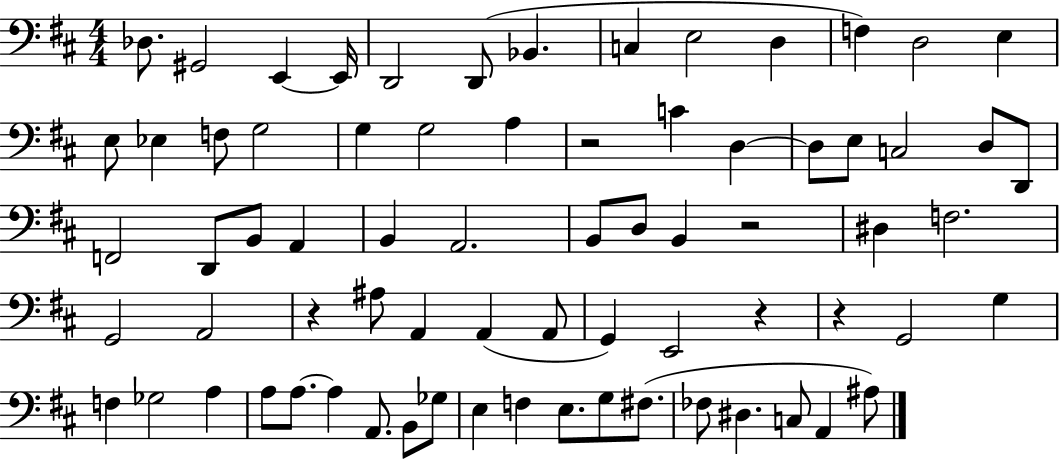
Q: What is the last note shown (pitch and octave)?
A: A#3